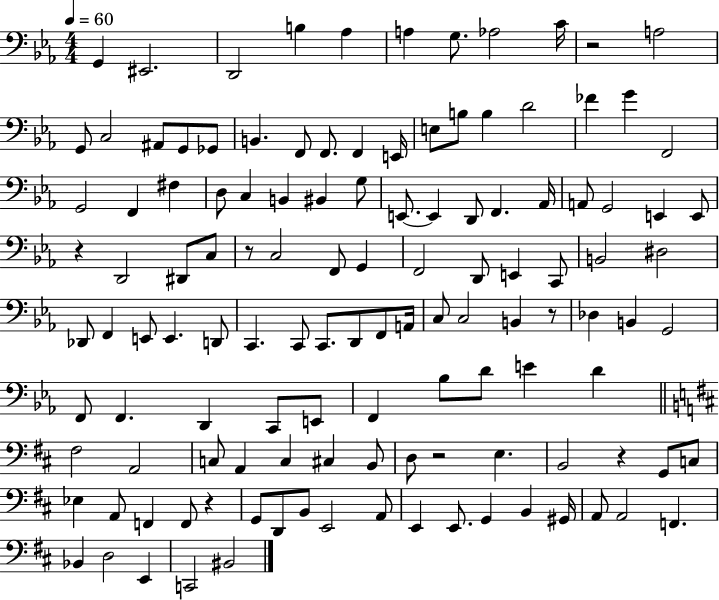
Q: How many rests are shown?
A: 7